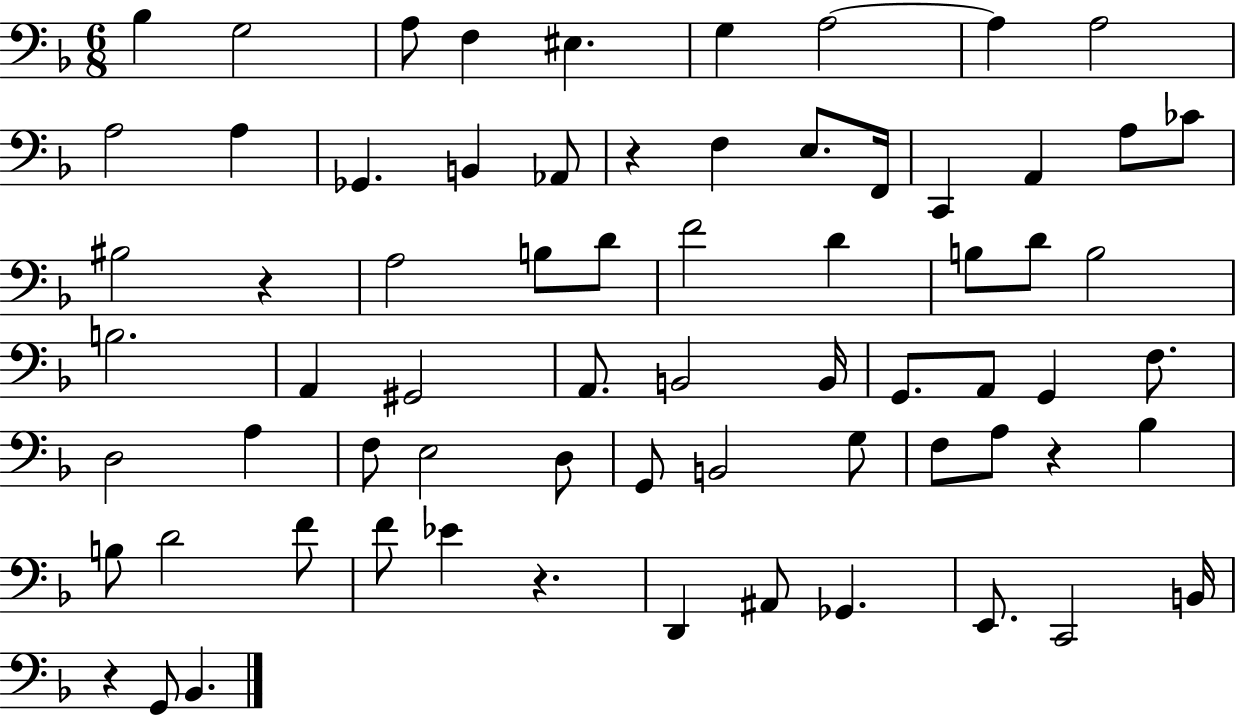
X:1
T:
M:6/8
L:1/8
K:F clef=bass
B,2 G,4 | A, F,2 ^E,3 | G,2 A,4- | A,2 A,4 |
A,4 A,2 | _G,,3 =B,,2 _A,, | z2 F,2 E,3/2 F,,/2 | C,,2 A,,2 A, _C |
^B,4 z2 | A,4 =B, D | F4 D2 | =B, D =B,4 |
=B,6 | A,,2 ^G,,4 | A,,3/2 =B,,4 =B,,/2 | G,,3/2 A,, G,,2 F,3/2 |
D,4 A,2 | F, E,4 D, | G,, =B,,4 G, | F, A, z2 B,2 |
=B, D4 F | F _E2 z3 | D,,2 ^A,, _G,,3 | E,,3/2 C,,4 =B,,/2 |
z2 G,, B,,3 |]